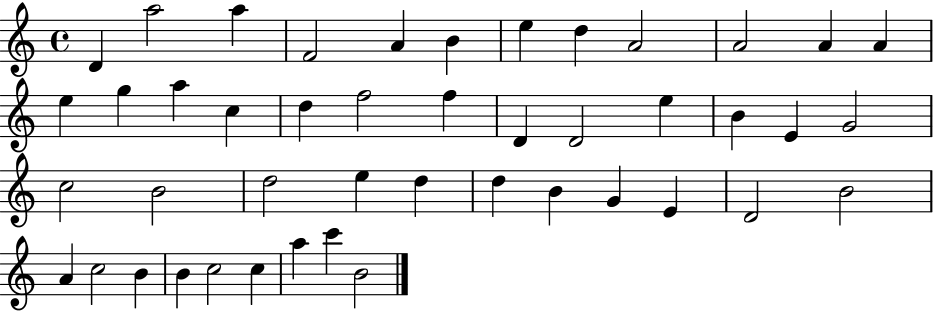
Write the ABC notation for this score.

X:1
T:
M:C
L:1/8
K:C
D2 a4 a2 | F4 A2 B2 | e2 d2 A4 | A4 A2 A2 |
e2 g2 a2 c2 | d2 f4 f2 | D2 D4 e2 | B2 E2 G4 |
c4 B4 | d4 e2 d2 | d2 B2 G2 E2 | D4 B4 |
A2 c4 B2 | B2 c4 c2 | a2 c'2 B4 |]